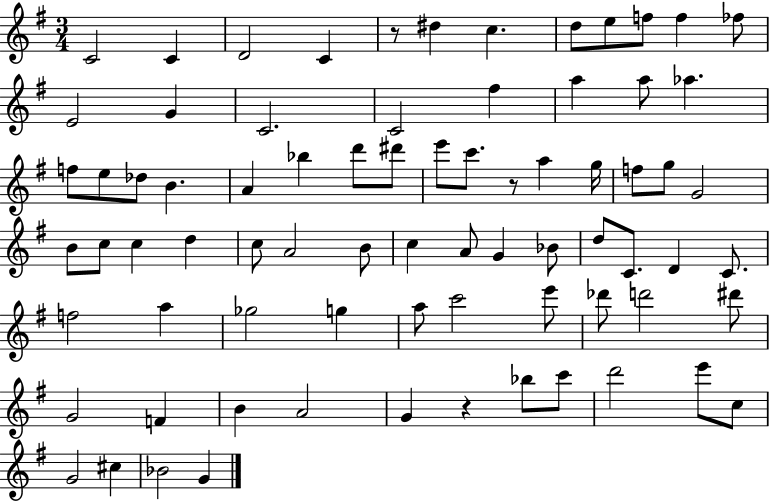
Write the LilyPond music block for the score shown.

{
  \clef treble
  \numericTimeSignature
  \time 3/4
  \key g \major
  c'2 c'4 | d'2 c'4 | r8 dis''4 c''4. | d''8 e''8 f''8 f''4 fes''8 | \break e'2 g'4 | c'2. | c'2 fis''4 | a''4 a''8 aes''4. | \break f''8 e''8 des''8 b'4. | a'4 bes''4 d'''8 dis'''8 | e'''8 c'''8. r8 a''4 g''16 | f''8 g''8 g'2 | \break b'8 c''8 c''4 d''4 | c''8 a'2 b'8 | c''4 a'8 g'4 bes'8 | d''8 c'8. d'4 c'8. | \break f''2 a''4 | ges''2 g''4 | a''8 c'''2 e'''8 | des'''8 d'''2 dis'''8 | \break g'2 f'4 | b'4 a'2 | g'4 r4 bes''8 c'''8 | d'''2 e'''8 c''8 | \break g'2 cis''4 | bes'2 g'4 | \bar "|."
}